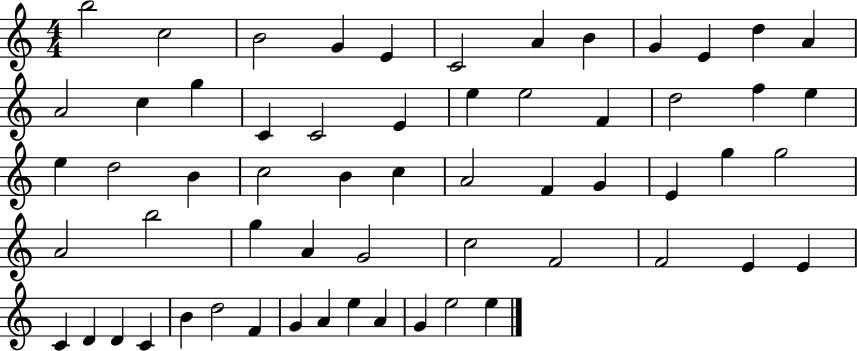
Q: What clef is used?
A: treble